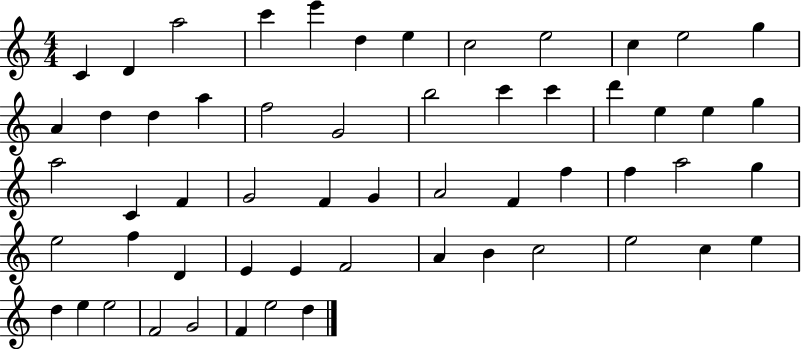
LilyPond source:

{
  \clef treble
  \numericTimeSignature
  \time 4/4
  \key c \major
  c'4 d'4 a''2 | c'''4 e'''4 d''4 e''4 | c''2 e''2 | c''4 e''2 g''4 | \break a'4 d''4 d''4 a''4 | f''2 g'2 | b''2 c'''4 c'''4 | d'''4 e''4 e''4 g''4 | \break a''2 c'4 f'4 | g'2 f'4 g'4 | a'2 f'4 f''4 | f''4 a''2 g''4 | \break e''2 f''4 d'4 | e'4 e'4 f'2 | a'4 b'4 c''2 | e''2 c''4 e''4 | \break d''4 e''4 e''2 | f'2 g'2 | f'4 e''2 d''4 | \bar "|."
}